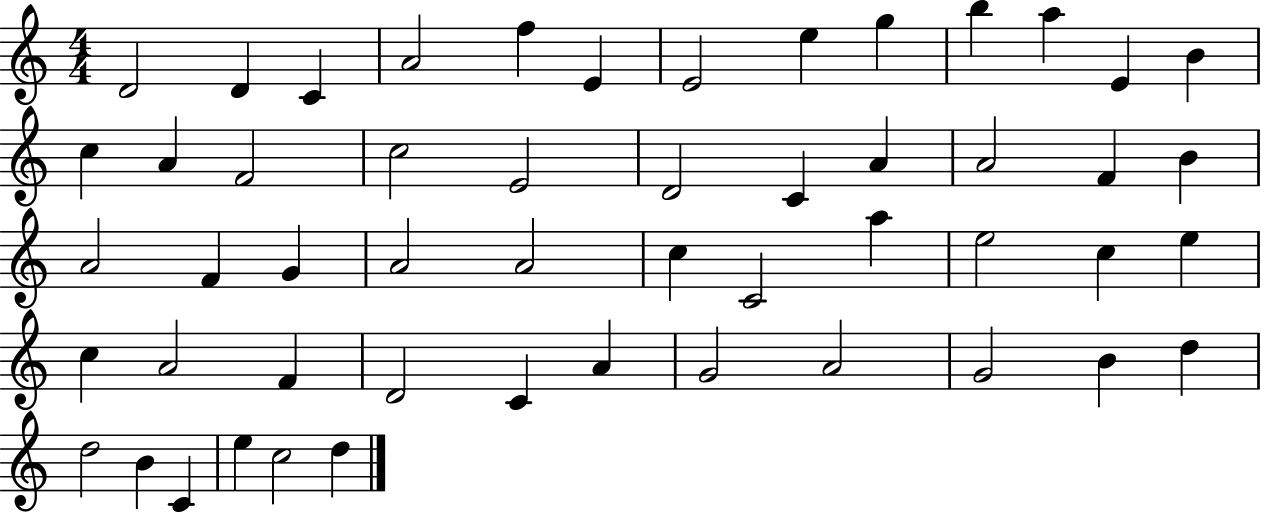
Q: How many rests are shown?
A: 0